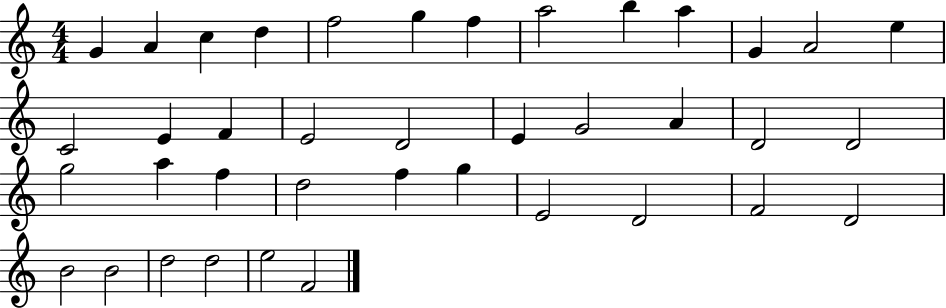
X:1
T:
M:4/4
L:1/8
K:C
G2 A2 c2 d2 | f4 g2 f2 | a4 b2 a2 | G2 A4 e2 |
C4 E2 F2 | E4 D4 | E2 G4 A2 | D4 D4 |
g4 a2 f2 | d4 f2 g2 | E4 D4 | F4 D4 |
B4 B4 | d4 d4 | e4 F4 |]